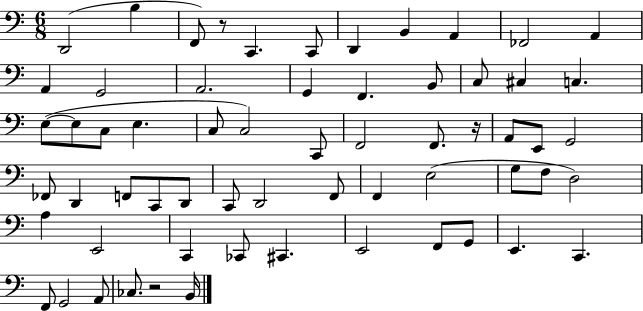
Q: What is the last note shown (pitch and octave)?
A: B2